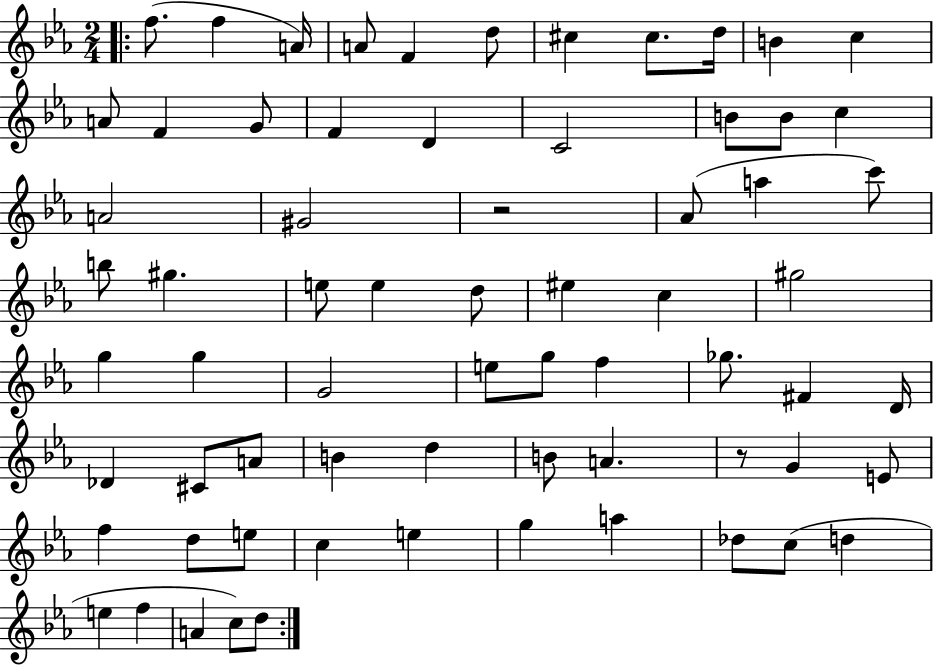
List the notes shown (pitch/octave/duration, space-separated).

F5/e. F5/q A4/s A4/e F4/q D5/e C#5/q C#5/e. D5/s B4/q C5/q A4/e F4/q G4/e F4/q D4/q C4/h B4/e B4/e C5/q A4/h G#4/h R/h Ab4/e A5/q C6/e B5/e G#5/q. E5/e E5/q D5/e E#5/q C5/q G#5/h G5/q G5/q G4/h E5/e G5/e F5/q Gb5/e. F#4/q D4/s Db4/q C#4/e A4/e B4/q D5/q B4/e A4/q. R/e G4/q E4/e F5/q D5/e E5/e C5/q E5/q G5/q A5/q Db5/e C5/e D5/q E5/q F5/q A4/q C5/e D5/e